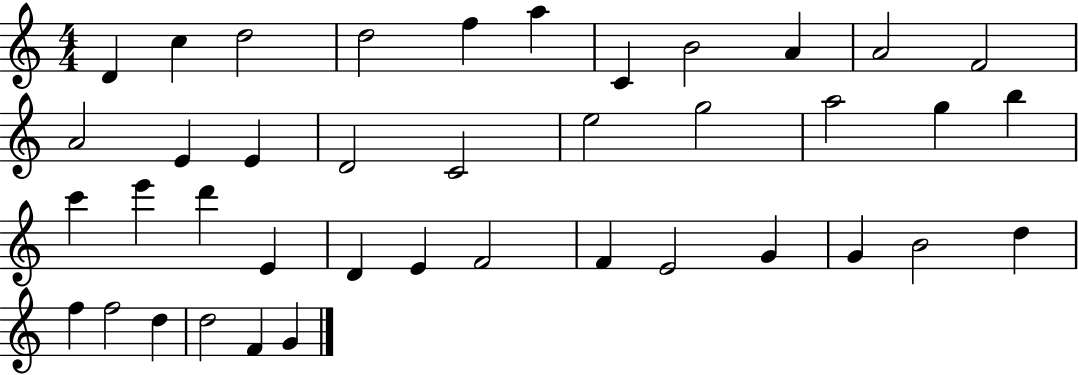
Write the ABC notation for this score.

X:1
T:
M:4/4
L:1/8
K:C
D2 c2 d4 | d4 f2 a2 | C2 B4 A2 | A4 F4 |
A4 E2 E2 | D4 C4 | e4 g4 | a4 g2 b2 |
c'2 e'2 d'2 E2 | D2 E2 F4 | F2 E4 G2 | G2 B4 d2 |
f2 f4 d2 | d4 F2 G2 |]